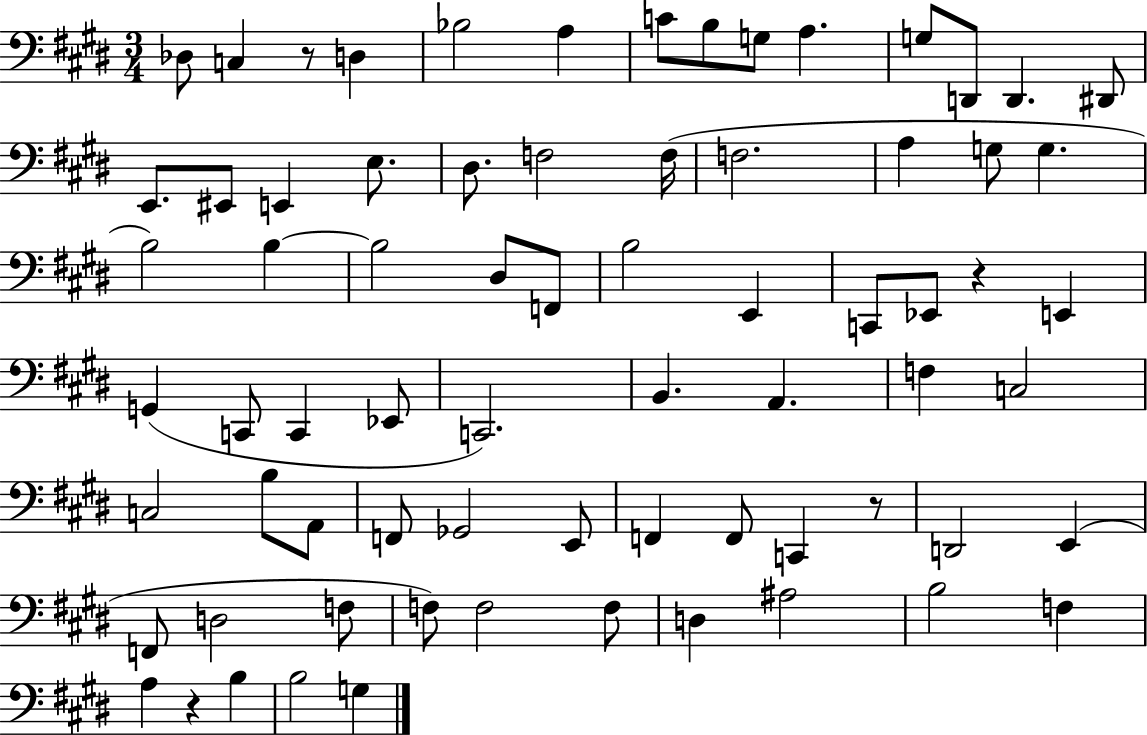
Db3/e C3/q R/e D3/q Bb3/h A3/q C4/e B3/e G3/e A3/q. G3/e D2/e D2/q. D#2/e E2/e. E#2/e E2/q E3/e. D#3/e. F3/h F3/s F3/h. A3/q G3/e G3/q. B3/h B3/q B3/h D#3/e F2/e B3/h E2/q C2/e Eb2/e R/q E2/q G2/q C2/e C2/q Eb2/e C2/h. B2/q. A2/q. F3/q C3/h C3/h B3/e A2/e F2/e Gb2/h E2/e F2/q F2/e C2/q R/e D2/h E2/q F2/e D3/h F3/e F3/e F3/h F3/e D3/q A#3/h B3/h F3/q A3/q R/q B3/q B3/h G3/q